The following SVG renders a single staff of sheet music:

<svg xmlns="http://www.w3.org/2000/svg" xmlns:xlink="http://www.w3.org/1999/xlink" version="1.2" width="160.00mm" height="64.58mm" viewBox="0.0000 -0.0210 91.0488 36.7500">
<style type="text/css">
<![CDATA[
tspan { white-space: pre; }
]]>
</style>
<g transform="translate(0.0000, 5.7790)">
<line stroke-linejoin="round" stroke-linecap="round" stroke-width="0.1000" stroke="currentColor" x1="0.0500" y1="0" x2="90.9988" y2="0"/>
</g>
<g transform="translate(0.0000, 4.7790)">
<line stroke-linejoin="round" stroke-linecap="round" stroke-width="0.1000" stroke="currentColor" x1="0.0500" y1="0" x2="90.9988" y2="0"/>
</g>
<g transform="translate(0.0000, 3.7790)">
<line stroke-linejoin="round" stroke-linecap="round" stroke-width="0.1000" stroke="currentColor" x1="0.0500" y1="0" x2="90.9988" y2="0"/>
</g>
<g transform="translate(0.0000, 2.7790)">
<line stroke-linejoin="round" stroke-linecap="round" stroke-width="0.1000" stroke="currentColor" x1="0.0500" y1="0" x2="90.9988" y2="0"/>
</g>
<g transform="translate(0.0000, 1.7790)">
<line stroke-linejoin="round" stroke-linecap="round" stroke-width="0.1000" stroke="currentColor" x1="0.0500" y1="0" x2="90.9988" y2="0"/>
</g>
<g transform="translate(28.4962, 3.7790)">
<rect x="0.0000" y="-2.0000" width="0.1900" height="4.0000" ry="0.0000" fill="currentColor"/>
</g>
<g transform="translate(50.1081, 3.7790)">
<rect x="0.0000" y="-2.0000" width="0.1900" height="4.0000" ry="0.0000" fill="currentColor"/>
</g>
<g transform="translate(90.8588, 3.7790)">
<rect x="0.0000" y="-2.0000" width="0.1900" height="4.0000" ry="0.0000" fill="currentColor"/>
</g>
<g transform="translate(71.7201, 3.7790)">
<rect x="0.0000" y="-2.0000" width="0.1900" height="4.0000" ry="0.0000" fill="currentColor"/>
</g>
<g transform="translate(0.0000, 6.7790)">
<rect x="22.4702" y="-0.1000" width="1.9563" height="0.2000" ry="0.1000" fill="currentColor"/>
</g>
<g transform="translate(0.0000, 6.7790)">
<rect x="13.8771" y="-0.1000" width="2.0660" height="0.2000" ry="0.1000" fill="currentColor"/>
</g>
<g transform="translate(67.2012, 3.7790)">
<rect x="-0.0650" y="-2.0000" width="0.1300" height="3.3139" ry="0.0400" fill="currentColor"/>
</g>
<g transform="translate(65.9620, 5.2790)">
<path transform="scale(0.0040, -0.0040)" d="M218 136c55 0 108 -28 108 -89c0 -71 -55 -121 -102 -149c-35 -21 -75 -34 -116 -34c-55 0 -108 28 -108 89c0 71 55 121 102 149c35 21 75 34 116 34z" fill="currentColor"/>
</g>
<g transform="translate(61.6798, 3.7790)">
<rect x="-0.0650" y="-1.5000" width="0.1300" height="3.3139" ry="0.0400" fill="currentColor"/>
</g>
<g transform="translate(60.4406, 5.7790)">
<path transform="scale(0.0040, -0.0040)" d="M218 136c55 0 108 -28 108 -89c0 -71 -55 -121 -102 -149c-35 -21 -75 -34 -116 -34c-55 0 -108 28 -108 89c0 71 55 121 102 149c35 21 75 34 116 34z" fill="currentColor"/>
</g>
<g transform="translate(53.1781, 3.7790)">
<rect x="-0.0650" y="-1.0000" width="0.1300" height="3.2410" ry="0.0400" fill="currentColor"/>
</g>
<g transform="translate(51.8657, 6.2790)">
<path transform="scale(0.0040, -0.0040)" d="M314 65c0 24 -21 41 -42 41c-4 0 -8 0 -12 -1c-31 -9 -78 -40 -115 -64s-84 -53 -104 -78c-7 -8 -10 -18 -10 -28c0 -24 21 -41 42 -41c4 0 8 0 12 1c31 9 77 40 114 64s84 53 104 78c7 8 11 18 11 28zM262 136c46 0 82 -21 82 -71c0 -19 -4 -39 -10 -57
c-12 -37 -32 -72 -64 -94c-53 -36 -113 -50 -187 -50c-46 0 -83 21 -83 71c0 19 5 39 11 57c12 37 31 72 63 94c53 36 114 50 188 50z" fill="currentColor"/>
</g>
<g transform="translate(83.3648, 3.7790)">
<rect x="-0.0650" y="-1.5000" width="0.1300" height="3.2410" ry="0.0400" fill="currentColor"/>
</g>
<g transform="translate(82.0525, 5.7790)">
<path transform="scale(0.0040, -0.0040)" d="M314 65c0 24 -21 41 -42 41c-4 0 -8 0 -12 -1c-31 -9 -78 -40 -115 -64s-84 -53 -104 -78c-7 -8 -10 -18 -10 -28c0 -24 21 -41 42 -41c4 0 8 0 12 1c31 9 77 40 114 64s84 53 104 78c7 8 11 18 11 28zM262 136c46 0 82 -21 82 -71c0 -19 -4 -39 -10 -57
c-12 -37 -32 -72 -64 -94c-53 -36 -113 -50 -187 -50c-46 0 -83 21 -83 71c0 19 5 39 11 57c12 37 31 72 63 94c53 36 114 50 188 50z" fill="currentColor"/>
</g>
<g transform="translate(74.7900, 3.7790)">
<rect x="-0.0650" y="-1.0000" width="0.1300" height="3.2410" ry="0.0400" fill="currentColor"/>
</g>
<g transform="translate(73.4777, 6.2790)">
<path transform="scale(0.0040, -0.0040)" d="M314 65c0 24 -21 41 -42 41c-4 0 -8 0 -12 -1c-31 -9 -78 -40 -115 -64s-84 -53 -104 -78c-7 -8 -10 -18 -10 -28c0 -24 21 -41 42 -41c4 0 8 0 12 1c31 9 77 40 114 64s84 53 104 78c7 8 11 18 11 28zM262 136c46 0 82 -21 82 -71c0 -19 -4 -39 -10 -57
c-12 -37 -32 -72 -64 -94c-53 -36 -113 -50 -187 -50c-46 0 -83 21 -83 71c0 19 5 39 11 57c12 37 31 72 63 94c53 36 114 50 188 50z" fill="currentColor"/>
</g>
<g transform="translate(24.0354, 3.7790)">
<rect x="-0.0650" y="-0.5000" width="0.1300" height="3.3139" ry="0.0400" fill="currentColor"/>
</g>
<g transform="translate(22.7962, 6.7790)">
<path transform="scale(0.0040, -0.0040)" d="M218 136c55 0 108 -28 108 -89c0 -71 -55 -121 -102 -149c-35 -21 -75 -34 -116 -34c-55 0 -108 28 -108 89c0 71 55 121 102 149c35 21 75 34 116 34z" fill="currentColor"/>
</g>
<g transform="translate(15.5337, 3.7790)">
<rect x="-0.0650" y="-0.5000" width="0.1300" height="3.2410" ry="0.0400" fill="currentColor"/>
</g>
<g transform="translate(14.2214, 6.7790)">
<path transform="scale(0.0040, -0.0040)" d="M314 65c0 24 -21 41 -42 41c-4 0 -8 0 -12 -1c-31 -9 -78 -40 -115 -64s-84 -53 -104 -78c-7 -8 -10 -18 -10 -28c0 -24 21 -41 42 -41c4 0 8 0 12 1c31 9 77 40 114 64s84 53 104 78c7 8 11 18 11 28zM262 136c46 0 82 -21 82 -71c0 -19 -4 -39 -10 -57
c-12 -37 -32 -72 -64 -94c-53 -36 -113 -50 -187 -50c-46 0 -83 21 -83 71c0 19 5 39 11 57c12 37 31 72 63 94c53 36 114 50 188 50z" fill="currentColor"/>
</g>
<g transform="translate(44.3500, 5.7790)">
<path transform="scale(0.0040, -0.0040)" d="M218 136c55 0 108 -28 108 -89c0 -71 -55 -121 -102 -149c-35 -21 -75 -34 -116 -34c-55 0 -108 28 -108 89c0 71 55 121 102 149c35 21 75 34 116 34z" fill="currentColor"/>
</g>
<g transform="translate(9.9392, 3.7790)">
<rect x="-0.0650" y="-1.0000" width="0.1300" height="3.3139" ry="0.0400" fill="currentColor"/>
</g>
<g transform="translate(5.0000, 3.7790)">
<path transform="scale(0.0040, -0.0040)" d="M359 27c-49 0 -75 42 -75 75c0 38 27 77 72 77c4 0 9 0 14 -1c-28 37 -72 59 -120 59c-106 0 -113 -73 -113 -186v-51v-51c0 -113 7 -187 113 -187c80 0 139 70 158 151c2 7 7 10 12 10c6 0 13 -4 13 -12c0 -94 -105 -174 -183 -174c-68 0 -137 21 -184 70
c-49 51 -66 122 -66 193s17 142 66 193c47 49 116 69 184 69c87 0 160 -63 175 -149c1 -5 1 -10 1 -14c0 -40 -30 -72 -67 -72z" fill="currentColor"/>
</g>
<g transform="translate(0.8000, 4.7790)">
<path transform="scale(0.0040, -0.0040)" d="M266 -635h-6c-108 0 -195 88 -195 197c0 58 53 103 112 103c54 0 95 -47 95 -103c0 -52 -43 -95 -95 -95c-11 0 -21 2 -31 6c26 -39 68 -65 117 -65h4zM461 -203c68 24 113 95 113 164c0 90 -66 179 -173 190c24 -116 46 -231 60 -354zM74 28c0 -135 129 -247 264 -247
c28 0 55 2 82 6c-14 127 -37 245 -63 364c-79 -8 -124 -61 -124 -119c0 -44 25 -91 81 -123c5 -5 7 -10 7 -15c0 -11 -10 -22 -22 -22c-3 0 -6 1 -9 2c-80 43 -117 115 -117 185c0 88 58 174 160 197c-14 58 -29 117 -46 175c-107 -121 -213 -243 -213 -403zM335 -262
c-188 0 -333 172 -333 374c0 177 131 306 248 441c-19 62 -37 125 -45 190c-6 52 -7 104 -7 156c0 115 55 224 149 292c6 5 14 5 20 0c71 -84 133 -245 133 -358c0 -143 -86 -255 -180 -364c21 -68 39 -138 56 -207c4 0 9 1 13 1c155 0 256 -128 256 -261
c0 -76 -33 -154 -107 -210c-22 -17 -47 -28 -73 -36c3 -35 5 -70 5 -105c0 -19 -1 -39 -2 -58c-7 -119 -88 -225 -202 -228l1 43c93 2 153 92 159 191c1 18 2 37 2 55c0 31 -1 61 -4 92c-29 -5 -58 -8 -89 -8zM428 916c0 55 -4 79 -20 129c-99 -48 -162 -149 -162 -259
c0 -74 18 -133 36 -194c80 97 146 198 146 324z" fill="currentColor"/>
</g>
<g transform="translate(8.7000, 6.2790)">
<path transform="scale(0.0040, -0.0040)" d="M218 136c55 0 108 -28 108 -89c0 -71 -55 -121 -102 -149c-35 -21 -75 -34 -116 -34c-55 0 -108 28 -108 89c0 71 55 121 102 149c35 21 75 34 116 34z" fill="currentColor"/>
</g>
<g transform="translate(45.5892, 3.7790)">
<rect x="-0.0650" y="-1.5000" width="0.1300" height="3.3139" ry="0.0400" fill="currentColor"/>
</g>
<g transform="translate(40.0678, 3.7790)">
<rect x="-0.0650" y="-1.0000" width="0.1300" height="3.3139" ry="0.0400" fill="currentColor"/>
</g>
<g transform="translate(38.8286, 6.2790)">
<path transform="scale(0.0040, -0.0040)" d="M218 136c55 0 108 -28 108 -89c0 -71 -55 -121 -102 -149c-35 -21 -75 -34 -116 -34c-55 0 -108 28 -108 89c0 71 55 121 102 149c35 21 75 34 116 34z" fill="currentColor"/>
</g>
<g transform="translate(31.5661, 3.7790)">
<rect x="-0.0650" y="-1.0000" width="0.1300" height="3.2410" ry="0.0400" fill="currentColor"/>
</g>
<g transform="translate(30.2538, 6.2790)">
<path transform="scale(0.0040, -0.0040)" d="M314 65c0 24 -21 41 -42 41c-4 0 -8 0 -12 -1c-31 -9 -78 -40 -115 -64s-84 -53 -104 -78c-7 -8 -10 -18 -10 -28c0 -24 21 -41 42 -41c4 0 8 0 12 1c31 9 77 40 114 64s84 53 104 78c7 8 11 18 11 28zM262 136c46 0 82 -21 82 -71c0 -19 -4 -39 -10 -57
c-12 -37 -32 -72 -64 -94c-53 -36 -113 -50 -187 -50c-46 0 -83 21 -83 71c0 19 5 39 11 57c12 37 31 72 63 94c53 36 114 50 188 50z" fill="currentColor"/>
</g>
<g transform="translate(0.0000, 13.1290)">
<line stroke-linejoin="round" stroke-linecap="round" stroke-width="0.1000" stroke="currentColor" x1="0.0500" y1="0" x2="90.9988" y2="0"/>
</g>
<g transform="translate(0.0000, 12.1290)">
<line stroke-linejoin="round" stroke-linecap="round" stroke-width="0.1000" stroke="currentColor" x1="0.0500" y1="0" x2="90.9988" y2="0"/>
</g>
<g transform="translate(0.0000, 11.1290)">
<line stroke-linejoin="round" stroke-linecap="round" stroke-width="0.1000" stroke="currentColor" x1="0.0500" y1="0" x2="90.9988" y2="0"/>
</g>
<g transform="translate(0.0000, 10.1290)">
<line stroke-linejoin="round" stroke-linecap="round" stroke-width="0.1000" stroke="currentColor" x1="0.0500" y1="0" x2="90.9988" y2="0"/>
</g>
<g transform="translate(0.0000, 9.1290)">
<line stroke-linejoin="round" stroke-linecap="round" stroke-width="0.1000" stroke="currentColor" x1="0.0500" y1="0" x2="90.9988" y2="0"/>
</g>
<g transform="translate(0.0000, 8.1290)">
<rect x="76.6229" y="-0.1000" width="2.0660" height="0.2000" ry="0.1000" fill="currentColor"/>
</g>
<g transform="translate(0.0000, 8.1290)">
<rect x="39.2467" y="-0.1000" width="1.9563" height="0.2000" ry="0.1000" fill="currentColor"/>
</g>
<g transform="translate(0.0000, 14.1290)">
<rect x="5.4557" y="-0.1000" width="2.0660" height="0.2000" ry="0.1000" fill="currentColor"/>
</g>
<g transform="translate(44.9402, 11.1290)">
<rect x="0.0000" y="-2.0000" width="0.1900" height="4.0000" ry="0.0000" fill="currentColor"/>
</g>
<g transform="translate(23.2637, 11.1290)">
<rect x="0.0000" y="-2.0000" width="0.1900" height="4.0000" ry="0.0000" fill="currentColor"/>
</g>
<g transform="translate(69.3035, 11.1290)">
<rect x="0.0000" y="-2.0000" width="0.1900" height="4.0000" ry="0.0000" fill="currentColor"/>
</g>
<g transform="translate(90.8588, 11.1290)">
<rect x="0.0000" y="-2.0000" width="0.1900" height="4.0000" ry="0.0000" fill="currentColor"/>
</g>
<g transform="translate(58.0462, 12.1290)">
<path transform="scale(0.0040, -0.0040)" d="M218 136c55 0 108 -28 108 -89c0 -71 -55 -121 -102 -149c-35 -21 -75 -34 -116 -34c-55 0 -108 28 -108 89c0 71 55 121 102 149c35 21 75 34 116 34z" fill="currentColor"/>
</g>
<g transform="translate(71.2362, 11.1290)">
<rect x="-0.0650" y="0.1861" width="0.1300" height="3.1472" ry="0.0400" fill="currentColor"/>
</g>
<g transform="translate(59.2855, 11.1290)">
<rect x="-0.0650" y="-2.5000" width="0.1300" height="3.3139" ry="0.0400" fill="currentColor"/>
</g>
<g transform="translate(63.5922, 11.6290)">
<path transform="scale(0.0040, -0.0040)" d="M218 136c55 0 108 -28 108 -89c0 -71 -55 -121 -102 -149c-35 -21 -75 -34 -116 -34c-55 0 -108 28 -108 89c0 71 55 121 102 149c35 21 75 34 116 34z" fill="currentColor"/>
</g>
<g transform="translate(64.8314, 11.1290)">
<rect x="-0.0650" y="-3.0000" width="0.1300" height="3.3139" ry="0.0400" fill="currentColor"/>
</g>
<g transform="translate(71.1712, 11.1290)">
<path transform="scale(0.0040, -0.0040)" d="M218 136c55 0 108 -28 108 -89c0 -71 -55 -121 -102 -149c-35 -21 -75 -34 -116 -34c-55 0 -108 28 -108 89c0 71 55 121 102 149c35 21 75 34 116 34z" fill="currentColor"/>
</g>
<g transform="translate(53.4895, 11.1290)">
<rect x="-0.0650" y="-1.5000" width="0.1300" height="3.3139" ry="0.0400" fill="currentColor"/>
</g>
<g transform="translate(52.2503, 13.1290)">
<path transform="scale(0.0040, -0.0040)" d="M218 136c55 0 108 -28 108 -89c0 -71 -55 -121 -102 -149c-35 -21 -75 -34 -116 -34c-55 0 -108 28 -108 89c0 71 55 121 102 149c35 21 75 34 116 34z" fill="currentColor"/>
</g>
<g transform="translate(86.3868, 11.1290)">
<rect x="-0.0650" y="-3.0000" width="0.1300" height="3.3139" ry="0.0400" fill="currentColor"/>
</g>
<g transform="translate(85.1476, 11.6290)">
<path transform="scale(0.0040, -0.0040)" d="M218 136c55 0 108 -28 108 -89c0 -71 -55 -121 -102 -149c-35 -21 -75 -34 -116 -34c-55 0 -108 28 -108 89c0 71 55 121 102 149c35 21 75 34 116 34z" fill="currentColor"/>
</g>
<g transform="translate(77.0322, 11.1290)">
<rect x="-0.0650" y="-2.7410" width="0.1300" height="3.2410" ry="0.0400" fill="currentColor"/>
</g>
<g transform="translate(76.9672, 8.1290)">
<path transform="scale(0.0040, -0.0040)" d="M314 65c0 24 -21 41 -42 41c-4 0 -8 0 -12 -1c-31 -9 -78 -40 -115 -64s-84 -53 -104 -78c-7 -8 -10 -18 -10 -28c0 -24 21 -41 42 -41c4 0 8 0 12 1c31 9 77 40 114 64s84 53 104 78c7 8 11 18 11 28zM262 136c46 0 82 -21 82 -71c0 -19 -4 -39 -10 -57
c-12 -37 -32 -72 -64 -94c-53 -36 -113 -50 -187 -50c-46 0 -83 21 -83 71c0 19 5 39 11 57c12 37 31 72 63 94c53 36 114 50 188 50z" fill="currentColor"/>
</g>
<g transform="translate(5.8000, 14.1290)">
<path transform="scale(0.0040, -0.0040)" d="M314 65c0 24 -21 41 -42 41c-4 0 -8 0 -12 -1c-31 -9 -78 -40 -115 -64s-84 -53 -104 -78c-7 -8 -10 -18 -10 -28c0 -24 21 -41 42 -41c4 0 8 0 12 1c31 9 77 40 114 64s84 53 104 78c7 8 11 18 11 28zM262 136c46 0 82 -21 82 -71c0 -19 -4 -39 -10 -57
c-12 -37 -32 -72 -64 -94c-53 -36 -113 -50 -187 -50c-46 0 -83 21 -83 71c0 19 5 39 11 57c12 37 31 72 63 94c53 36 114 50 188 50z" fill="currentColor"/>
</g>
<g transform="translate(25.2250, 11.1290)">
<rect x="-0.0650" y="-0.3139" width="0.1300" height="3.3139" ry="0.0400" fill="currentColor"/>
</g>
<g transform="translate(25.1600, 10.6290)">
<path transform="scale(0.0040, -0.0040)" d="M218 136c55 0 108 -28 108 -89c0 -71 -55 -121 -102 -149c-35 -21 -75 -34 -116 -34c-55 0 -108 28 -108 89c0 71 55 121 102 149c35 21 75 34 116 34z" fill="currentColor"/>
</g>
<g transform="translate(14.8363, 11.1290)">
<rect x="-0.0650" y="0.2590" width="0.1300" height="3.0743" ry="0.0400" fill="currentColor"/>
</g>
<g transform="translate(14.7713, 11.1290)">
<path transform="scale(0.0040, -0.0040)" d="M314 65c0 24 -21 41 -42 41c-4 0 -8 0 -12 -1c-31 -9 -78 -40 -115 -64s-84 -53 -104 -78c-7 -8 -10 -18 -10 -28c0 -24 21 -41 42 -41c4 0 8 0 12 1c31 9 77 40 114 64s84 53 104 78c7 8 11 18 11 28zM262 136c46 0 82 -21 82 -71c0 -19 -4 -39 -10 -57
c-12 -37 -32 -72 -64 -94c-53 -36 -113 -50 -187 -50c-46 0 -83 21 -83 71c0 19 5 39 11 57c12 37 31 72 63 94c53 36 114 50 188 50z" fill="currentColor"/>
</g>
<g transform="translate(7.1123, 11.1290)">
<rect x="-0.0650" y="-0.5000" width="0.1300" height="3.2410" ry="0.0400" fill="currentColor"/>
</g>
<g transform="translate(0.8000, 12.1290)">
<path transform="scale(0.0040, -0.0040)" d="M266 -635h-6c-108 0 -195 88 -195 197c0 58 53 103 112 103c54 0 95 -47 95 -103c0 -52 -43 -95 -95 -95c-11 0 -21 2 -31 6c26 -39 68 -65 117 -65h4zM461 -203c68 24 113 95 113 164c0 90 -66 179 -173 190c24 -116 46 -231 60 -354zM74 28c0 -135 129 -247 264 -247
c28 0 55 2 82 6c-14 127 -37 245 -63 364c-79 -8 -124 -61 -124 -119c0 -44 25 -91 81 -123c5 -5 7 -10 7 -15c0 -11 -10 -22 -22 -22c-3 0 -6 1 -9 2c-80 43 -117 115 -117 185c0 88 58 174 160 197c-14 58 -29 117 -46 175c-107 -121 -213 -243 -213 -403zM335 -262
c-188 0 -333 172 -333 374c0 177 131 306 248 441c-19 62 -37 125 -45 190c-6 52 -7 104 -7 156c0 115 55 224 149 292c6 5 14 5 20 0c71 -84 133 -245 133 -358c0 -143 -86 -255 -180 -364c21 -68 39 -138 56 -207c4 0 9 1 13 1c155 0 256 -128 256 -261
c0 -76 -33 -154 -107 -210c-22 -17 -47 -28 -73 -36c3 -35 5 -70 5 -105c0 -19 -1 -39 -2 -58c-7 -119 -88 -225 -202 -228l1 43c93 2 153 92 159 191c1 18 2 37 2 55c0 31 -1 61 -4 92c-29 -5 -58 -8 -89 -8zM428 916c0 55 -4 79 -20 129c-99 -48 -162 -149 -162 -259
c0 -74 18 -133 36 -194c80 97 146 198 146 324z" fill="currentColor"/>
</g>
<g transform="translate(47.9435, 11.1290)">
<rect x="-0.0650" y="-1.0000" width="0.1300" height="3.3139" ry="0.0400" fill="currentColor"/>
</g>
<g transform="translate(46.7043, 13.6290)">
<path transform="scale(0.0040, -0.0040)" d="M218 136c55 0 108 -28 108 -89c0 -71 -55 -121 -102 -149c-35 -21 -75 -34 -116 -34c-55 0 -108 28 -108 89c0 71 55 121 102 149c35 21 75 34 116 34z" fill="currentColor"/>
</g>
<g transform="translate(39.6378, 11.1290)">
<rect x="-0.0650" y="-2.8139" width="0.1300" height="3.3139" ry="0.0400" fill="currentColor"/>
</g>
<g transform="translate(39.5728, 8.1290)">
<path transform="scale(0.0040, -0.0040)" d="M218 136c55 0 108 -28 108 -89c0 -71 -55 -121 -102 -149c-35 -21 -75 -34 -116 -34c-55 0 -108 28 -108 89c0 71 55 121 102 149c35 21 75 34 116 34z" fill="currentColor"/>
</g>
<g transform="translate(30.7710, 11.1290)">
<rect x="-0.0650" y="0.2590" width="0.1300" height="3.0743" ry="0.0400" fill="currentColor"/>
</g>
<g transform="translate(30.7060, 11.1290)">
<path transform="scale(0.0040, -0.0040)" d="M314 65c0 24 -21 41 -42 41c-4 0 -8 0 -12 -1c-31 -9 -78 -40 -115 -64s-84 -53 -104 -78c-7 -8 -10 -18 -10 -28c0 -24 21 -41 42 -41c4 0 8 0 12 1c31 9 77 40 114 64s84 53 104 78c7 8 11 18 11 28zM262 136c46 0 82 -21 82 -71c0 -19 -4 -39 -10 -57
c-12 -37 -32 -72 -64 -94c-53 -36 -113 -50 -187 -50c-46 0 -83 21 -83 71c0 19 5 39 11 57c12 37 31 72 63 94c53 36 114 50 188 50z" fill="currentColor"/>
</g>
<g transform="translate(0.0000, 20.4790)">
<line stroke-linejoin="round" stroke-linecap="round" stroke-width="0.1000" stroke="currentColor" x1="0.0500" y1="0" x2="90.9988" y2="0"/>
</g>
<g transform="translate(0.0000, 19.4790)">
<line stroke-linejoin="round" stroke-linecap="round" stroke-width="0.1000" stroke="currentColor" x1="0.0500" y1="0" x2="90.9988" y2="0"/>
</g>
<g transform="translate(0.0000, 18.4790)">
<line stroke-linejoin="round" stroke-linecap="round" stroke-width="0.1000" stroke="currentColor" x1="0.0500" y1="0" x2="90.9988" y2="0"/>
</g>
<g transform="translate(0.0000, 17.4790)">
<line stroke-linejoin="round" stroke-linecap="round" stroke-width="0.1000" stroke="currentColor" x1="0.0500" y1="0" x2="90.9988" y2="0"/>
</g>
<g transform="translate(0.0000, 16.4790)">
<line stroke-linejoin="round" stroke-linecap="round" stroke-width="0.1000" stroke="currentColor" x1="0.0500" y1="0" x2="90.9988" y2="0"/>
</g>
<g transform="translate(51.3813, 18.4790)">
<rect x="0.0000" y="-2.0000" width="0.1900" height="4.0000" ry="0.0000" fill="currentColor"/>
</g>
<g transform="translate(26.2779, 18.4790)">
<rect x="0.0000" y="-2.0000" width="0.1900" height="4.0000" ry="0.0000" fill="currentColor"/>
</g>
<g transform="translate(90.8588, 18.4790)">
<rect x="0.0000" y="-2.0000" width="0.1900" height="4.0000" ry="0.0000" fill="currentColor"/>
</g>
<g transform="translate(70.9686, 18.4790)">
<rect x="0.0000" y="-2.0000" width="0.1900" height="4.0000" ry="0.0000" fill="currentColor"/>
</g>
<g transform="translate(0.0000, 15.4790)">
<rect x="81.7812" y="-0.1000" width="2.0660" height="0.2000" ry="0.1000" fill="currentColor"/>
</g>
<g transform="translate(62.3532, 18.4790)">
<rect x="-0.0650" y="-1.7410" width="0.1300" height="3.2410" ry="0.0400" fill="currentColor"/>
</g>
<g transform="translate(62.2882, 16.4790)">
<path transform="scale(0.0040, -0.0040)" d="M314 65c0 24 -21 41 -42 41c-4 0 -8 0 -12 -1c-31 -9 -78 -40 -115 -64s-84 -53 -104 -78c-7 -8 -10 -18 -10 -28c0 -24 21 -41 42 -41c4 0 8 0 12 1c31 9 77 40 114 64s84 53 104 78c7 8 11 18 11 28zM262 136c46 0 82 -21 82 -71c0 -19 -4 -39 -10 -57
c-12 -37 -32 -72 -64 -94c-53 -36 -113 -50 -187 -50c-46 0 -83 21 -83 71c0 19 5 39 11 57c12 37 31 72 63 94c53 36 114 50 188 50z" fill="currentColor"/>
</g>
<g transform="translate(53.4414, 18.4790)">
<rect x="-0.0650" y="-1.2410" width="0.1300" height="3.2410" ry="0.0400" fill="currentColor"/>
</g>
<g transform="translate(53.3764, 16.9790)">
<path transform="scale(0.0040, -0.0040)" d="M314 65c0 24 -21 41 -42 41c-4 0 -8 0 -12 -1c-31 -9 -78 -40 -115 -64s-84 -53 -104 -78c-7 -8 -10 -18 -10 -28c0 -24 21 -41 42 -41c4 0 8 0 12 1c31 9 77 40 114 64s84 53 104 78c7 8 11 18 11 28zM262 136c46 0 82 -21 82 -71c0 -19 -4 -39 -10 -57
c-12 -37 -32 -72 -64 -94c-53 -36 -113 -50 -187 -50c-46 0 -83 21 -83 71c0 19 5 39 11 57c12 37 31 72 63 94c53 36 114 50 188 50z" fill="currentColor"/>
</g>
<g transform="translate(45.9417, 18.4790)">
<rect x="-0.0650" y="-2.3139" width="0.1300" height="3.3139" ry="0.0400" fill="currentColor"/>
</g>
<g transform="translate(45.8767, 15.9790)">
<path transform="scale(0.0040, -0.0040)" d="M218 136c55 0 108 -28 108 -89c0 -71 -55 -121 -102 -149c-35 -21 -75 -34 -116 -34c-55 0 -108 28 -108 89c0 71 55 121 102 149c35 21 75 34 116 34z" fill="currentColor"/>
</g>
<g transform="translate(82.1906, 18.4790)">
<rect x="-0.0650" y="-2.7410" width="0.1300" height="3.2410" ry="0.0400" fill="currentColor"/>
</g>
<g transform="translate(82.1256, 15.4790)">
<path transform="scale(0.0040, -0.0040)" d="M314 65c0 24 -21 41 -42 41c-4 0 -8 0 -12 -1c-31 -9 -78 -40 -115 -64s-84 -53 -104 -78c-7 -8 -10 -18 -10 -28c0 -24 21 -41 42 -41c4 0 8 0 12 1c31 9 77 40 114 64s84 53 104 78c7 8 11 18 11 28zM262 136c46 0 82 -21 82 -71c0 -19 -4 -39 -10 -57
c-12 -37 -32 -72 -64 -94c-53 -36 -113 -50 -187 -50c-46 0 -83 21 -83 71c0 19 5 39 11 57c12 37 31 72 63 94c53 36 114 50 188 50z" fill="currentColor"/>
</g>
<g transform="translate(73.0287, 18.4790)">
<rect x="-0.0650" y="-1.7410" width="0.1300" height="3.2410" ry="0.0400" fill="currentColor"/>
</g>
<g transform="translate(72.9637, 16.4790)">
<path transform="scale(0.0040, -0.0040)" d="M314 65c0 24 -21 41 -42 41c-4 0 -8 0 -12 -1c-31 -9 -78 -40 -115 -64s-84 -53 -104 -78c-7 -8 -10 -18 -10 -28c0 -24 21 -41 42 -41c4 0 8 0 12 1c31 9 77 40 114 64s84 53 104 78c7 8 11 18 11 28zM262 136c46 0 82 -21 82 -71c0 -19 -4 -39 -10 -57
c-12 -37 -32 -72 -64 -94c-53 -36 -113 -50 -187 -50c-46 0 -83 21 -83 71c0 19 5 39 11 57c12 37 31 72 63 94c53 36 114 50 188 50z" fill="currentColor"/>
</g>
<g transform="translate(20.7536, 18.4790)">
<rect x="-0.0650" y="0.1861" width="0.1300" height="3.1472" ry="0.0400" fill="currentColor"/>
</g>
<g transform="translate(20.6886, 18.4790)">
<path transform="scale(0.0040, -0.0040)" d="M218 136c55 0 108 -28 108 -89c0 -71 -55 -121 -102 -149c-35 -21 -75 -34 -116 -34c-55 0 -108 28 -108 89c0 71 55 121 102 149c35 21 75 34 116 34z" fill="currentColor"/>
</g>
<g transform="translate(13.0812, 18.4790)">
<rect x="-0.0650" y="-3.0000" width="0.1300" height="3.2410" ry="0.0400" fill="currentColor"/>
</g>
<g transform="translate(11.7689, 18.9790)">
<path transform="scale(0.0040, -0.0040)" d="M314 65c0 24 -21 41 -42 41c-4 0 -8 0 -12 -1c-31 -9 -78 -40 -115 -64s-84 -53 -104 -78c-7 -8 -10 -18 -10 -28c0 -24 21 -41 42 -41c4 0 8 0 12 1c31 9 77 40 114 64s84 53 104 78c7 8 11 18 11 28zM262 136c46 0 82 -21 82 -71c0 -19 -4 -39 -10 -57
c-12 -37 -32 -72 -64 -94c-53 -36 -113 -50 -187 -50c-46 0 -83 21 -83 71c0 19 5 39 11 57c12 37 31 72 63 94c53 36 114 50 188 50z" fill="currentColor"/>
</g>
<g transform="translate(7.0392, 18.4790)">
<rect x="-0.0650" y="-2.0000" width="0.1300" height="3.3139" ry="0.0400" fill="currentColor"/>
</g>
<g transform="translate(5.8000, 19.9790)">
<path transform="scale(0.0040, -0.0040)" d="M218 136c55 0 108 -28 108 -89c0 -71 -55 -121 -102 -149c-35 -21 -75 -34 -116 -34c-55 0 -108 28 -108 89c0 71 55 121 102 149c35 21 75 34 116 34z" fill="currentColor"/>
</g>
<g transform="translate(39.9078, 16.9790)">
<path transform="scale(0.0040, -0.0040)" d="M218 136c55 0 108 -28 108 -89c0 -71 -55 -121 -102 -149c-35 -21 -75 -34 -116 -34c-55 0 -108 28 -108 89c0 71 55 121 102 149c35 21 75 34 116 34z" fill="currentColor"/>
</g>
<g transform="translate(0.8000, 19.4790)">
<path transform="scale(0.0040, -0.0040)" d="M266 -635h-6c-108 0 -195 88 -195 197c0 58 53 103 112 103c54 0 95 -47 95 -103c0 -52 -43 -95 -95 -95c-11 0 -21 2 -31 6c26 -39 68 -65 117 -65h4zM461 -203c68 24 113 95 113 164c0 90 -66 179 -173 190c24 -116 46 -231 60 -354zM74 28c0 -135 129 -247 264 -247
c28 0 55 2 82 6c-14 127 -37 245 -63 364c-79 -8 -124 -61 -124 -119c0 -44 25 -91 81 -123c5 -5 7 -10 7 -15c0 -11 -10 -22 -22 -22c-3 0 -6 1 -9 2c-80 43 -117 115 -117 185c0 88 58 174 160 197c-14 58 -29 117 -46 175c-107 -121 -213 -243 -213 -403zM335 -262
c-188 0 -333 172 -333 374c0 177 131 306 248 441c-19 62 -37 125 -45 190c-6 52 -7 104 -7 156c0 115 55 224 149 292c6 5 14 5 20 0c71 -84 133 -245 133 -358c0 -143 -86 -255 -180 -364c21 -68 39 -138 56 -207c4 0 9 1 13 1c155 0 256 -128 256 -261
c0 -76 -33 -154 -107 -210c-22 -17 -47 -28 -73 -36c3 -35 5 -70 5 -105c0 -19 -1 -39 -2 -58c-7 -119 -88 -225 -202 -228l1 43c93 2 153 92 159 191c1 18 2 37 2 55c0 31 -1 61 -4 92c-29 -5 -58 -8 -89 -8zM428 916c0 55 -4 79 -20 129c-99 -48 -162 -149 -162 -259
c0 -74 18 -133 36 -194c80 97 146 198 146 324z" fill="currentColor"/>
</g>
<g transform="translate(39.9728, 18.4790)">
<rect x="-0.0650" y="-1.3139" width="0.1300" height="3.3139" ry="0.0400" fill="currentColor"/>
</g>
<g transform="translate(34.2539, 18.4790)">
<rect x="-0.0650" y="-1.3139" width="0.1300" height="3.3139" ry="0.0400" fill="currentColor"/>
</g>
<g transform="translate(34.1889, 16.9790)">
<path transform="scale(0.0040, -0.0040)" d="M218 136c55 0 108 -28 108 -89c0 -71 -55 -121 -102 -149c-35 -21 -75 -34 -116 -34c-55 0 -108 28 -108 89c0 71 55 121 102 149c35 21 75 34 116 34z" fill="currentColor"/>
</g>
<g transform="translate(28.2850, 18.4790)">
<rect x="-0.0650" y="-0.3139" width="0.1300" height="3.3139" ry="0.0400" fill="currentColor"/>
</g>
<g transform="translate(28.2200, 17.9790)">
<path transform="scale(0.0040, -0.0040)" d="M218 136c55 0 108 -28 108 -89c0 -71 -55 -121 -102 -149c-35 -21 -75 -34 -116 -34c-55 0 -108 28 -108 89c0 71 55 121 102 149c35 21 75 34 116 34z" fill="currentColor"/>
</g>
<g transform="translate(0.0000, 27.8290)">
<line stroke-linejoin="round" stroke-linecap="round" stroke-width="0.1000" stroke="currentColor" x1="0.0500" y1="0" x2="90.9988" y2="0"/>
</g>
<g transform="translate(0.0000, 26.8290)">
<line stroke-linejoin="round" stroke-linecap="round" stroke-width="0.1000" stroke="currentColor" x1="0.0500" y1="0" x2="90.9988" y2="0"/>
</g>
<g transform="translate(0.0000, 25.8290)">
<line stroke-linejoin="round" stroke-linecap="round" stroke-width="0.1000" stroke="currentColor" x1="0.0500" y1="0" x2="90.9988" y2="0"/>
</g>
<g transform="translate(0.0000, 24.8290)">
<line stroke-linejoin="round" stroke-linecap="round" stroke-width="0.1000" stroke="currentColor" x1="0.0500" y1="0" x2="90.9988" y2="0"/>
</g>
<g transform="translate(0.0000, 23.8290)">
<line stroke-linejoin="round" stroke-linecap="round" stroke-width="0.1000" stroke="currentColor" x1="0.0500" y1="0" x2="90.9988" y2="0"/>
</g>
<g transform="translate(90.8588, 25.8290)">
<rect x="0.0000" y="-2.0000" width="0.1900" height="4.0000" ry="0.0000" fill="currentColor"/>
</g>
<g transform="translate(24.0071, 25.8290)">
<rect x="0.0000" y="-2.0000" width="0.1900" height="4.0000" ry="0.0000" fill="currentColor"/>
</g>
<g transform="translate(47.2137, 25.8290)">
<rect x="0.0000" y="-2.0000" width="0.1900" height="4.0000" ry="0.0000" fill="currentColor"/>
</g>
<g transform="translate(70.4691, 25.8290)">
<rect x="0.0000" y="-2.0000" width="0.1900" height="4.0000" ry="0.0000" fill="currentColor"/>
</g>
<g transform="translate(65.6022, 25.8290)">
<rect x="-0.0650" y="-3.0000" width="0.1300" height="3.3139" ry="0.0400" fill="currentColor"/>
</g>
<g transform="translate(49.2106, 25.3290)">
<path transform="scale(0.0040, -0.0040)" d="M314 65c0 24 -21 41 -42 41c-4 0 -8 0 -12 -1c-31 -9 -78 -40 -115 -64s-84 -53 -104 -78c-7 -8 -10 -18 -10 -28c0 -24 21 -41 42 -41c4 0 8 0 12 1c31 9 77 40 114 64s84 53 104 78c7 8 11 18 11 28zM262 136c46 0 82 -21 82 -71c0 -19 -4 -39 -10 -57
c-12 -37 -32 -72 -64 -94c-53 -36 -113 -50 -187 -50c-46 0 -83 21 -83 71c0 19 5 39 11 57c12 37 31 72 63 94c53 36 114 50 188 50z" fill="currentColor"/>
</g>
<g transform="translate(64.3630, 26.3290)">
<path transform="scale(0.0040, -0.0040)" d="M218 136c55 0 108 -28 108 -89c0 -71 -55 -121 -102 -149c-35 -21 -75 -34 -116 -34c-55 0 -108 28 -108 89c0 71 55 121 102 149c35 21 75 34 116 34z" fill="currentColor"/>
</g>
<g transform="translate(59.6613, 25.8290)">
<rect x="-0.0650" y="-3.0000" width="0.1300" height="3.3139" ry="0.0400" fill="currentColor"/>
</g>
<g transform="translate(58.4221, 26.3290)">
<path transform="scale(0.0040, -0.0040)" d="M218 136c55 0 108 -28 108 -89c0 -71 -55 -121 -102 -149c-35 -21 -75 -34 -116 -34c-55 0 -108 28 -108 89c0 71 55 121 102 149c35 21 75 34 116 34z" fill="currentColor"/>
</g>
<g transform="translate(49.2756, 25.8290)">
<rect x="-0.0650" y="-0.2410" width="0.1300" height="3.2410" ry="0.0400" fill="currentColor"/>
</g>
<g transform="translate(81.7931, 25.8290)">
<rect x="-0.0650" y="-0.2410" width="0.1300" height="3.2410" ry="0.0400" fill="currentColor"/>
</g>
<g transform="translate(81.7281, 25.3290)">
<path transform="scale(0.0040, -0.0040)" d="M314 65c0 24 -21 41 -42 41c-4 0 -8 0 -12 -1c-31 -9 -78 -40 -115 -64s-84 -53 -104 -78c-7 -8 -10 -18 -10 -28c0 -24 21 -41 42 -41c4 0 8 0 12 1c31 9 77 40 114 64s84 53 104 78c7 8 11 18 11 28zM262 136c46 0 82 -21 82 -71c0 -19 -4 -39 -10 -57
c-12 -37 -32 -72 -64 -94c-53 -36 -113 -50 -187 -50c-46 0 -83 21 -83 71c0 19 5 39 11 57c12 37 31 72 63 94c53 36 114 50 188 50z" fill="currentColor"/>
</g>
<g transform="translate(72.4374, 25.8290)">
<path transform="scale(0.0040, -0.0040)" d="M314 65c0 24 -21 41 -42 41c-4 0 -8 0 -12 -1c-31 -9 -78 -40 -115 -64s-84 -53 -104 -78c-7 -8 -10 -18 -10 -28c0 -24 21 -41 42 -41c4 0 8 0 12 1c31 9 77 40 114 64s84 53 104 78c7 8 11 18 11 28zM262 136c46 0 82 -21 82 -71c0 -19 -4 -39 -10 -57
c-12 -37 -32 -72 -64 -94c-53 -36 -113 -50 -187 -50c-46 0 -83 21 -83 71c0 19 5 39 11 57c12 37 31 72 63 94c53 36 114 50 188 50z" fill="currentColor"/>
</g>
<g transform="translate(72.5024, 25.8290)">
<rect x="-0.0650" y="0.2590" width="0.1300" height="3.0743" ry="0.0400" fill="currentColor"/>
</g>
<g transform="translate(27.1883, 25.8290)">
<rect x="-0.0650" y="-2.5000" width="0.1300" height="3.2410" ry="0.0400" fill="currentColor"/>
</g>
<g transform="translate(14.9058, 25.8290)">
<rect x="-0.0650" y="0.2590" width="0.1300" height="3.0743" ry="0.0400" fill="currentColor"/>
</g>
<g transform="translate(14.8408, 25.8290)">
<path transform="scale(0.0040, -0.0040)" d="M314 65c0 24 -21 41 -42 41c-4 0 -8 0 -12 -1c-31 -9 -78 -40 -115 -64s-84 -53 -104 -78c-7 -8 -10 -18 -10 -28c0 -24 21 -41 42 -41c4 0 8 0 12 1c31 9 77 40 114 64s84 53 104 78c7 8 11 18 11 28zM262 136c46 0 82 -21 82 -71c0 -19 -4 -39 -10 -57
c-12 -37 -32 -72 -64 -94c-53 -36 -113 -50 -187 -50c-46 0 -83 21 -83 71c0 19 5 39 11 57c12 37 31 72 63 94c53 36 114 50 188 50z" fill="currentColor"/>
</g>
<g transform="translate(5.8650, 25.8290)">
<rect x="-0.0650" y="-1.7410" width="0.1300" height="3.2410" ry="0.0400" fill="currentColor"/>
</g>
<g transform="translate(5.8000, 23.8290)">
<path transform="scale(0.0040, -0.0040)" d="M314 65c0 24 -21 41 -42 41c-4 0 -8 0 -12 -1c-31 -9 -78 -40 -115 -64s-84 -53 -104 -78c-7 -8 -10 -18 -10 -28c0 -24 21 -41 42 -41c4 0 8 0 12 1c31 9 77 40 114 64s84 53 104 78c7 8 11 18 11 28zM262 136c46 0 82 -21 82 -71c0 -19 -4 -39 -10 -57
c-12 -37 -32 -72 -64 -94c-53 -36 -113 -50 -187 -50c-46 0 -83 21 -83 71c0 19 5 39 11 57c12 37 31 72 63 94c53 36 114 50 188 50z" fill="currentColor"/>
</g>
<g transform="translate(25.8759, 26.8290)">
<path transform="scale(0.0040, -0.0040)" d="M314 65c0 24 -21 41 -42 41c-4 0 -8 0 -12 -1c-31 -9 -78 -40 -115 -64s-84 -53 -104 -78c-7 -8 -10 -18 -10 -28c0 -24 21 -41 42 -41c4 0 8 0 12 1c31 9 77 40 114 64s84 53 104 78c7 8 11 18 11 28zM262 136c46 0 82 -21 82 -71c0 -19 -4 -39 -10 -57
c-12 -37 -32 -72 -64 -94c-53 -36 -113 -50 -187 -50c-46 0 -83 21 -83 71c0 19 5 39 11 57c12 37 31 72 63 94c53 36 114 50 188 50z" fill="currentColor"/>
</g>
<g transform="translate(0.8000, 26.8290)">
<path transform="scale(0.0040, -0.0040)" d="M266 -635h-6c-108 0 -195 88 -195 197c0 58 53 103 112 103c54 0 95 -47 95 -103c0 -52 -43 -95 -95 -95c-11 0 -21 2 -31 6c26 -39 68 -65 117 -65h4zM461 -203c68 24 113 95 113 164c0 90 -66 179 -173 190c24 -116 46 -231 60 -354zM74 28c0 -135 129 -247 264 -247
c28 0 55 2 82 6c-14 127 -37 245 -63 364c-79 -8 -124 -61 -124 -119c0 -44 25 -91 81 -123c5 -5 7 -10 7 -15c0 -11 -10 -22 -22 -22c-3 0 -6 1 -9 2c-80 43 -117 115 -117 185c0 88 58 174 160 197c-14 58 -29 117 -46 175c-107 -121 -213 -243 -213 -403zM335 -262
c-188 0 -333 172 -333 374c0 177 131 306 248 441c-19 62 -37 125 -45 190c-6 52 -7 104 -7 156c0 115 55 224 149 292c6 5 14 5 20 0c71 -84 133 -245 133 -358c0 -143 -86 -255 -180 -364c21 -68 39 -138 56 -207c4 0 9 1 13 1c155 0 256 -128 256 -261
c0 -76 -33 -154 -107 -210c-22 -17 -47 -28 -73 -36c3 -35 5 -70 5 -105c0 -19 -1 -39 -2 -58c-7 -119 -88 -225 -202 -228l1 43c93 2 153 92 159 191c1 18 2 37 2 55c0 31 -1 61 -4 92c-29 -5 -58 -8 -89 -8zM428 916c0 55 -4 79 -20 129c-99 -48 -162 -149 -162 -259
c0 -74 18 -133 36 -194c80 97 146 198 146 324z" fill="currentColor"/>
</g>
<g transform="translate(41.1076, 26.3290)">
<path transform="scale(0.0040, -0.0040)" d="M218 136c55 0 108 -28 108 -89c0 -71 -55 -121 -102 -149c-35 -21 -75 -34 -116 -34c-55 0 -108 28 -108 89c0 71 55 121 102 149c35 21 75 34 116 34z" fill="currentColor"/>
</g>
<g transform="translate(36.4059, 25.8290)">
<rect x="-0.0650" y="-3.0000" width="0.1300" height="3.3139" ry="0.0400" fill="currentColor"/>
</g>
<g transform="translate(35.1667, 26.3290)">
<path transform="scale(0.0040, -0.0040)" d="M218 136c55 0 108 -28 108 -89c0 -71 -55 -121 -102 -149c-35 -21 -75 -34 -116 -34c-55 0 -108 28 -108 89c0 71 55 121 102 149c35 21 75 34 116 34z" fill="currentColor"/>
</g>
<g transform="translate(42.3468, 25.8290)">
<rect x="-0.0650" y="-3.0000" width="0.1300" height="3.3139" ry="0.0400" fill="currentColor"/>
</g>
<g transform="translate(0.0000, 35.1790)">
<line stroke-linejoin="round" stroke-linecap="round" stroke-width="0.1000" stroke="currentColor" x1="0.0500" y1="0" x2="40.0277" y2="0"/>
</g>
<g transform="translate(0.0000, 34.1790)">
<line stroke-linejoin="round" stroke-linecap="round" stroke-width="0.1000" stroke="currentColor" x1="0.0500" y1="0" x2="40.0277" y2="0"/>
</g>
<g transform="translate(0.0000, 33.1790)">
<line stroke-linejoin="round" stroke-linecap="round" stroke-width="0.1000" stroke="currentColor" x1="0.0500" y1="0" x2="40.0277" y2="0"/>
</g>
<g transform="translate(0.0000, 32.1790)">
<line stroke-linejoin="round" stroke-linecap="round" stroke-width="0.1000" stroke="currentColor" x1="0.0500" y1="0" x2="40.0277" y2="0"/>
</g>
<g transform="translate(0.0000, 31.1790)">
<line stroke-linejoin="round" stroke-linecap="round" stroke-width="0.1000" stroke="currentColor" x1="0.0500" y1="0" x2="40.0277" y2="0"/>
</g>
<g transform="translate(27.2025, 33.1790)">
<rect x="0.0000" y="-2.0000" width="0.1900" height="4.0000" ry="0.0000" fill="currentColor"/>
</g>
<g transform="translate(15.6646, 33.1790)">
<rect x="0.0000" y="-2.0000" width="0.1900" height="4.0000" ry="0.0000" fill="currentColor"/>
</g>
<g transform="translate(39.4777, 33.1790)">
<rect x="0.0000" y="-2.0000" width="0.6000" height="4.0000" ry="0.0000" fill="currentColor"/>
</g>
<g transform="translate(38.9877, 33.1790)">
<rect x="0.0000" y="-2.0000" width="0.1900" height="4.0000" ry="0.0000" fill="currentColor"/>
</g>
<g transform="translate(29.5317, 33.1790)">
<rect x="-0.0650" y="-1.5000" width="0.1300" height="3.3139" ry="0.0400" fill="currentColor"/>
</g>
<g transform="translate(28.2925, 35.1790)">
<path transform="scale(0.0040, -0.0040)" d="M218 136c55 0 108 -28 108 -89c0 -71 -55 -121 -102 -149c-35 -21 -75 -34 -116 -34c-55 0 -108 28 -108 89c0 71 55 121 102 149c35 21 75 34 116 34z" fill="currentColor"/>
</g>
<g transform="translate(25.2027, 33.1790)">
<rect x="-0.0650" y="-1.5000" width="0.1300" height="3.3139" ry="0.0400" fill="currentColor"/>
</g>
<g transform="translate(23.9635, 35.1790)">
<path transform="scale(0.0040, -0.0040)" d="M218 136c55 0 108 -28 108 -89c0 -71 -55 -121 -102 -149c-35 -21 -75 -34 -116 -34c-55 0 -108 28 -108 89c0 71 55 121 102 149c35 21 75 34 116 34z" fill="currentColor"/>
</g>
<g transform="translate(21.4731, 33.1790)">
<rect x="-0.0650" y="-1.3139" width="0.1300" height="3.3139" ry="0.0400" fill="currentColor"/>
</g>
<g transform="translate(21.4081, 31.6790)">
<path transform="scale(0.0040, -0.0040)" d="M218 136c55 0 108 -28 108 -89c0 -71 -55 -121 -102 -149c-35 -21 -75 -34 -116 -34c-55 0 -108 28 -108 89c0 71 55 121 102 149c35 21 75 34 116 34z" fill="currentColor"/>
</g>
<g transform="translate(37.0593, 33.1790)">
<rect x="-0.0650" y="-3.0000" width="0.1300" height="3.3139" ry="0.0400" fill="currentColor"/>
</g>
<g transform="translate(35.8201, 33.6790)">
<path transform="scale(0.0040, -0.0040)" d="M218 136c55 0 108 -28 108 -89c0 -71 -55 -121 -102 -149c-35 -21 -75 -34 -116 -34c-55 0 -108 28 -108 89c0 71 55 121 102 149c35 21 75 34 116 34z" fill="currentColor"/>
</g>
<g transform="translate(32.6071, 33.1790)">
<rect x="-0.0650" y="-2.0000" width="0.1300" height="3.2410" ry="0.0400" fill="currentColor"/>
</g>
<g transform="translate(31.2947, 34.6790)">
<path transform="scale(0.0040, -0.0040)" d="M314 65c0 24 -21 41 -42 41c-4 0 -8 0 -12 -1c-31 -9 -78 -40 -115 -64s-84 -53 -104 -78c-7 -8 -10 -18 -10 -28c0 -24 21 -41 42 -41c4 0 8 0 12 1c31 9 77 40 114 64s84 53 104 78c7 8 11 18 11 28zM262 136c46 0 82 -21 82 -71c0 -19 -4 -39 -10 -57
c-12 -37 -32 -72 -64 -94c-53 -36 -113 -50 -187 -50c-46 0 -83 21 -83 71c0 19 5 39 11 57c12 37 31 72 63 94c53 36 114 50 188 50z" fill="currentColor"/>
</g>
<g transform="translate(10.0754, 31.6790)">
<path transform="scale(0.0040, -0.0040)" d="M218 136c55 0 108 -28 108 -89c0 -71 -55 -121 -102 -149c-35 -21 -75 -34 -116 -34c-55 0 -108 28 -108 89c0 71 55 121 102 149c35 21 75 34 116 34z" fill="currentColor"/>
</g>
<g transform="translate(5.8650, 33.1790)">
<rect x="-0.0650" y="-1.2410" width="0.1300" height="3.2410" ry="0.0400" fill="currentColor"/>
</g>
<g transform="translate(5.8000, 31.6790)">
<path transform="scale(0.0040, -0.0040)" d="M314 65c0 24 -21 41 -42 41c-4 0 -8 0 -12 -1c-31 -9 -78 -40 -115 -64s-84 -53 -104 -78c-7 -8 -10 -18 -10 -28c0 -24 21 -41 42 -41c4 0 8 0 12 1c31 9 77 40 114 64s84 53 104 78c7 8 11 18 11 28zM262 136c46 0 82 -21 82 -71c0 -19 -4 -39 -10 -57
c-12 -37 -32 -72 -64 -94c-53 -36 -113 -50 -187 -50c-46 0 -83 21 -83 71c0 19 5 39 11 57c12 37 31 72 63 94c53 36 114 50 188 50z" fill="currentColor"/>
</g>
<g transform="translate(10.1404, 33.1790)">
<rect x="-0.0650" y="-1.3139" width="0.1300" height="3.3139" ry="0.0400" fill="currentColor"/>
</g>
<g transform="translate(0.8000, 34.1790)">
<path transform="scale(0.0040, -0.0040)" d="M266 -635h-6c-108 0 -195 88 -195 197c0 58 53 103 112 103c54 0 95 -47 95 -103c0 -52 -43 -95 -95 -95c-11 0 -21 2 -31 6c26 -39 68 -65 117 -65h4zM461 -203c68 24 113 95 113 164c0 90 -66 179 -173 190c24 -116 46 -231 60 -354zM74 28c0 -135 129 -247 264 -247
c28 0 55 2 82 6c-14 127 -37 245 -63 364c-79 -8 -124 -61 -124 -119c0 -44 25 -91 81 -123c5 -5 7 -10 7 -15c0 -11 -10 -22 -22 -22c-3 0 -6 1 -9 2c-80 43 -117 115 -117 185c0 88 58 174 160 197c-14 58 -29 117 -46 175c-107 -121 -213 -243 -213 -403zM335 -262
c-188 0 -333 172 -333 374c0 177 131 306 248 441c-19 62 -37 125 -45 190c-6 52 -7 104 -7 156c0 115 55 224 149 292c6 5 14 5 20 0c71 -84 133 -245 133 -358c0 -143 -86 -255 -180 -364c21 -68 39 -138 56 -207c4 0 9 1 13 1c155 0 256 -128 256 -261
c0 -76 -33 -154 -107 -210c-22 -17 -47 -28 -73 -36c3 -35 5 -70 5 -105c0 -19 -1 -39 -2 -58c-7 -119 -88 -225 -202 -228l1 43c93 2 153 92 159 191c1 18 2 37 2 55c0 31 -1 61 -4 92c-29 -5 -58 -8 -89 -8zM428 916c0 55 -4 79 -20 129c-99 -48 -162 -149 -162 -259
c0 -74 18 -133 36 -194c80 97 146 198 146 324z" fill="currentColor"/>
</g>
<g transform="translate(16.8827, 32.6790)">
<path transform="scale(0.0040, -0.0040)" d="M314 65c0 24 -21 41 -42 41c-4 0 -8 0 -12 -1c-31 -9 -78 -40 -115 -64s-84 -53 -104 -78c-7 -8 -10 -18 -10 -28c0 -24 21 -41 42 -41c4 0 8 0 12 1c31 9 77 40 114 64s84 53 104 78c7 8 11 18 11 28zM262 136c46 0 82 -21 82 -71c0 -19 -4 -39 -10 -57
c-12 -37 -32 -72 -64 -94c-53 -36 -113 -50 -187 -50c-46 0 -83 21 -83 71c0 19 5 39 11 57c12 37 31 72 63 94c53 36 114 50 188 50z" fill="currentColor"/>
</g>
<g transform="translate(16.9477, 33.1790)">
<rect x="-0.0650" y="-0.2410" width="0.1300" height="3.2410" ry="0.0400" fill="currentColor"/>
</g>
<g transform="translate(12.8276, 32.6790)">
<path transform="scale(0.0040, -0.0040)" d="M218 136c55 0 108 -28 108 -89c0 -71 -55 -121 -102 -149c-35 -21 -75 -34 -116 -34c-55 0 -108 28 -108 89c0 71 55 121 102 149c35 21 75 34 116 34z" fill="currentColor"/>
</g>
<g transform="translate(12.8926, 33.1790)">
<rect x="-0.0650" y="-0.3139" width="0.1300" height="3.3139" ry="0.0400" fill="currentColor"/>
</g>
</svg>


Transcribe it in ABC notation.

X:1
T:
M:C
L:1/8
K:C
D2 C4 C2 | D4 D2 E2 | D4 E2 F2 | D4 E4 |
C4 B4 | c2 B4 a2 | D2 E2 G2 A2 | B2 a4 A2 |
F2 A4 B2 | c2 e2 e2 g2 | e4 f4 | f4 a4 |
f4 B4 | G4 A2 A2 | c4 A2 A2 | B4 c4 |
e4 e2 c2 | c4 e2 E2 | E2 F4 A2 |]